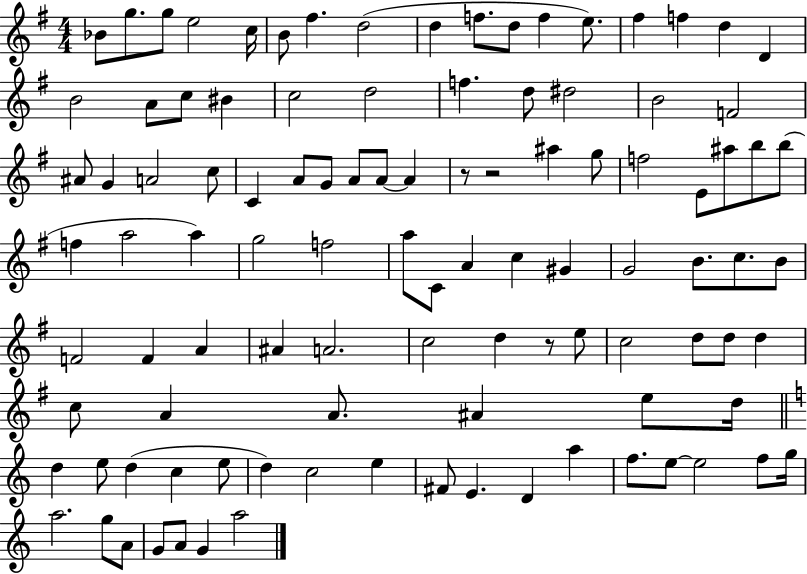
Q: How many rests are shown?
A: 3